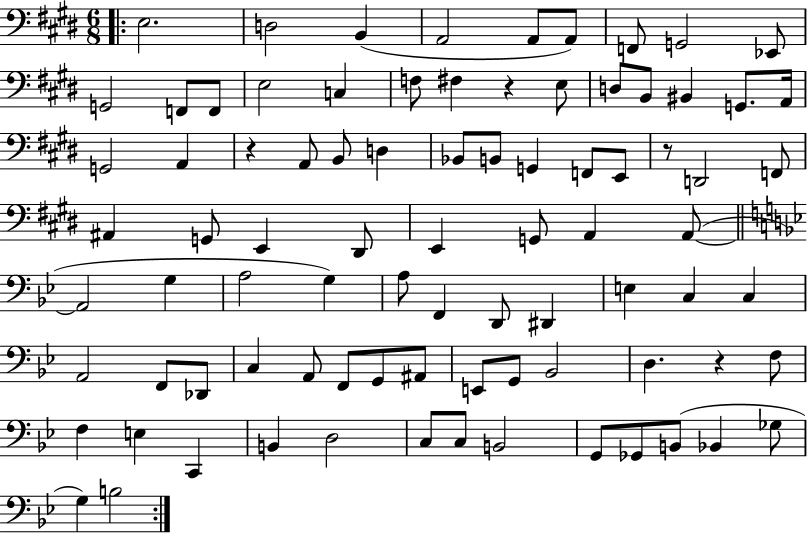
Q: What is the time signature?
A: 6/8